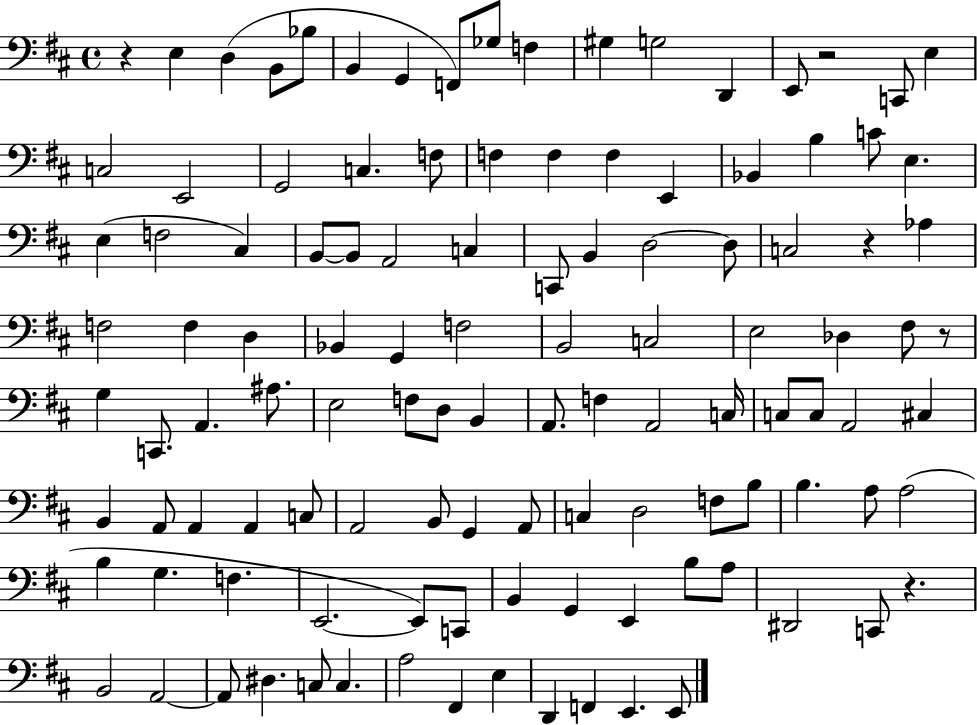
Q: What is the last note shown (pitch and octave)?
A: E2